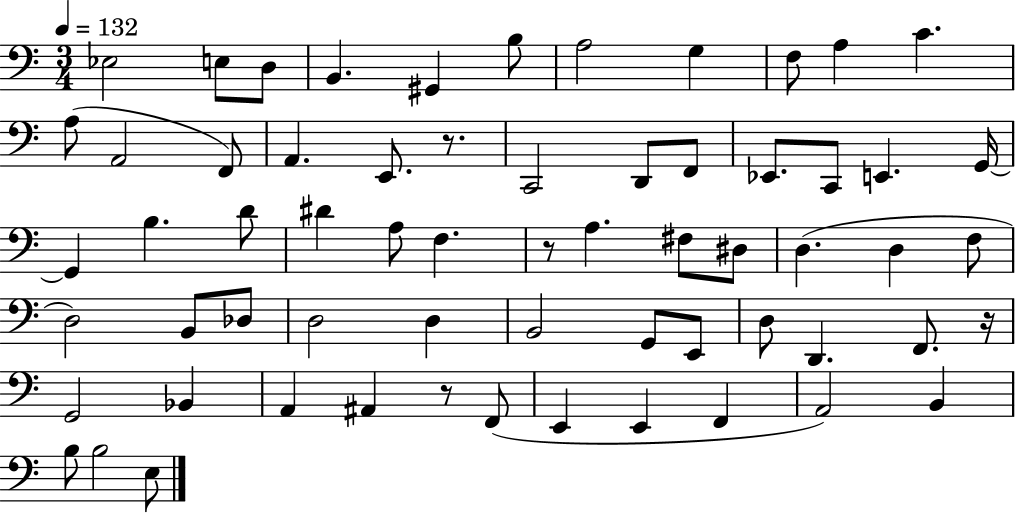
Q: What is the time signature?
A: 3/4